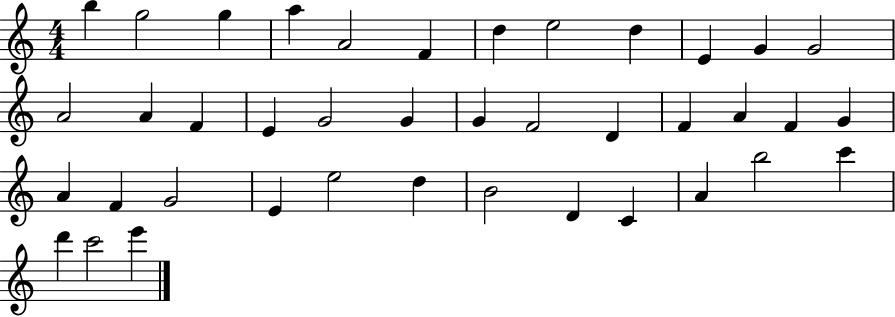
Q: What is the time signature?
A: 4/4